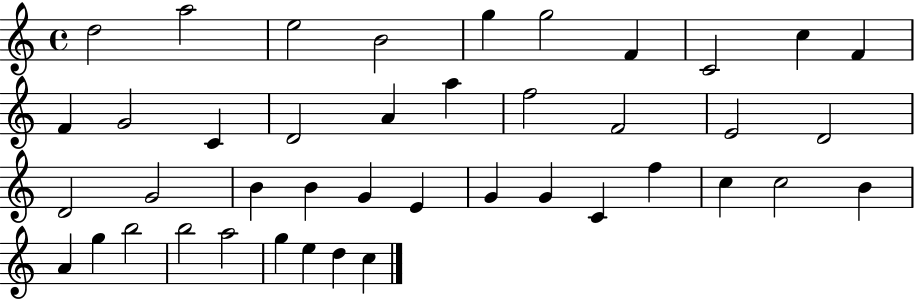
X:1
T:
M:C
L:1/8
K:C
d4 a4 | e4 B4 | g2 g4 F2 | C4 c2 F2 |
F2 G4 C2 | D4 A2 a2 | f4 F4 | E4 D4 |
D4 G4 | B2 B2 G2 E2 | G2 G2 C2 f2 | c2 c4 B2 |
A2 g2 b4 | b4 a4 | g2 e2 d2 c2 |]